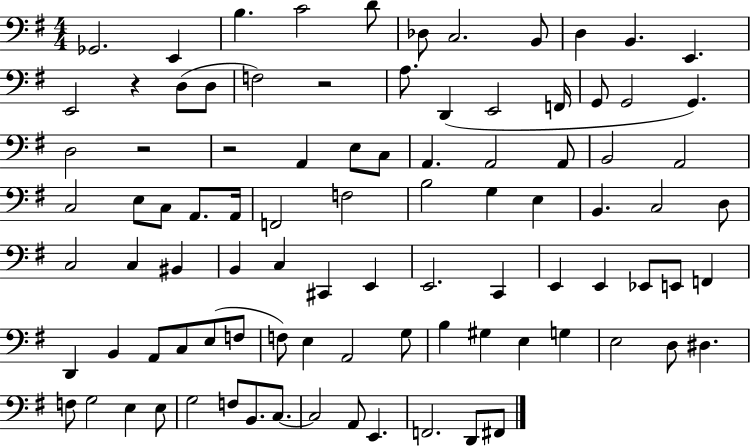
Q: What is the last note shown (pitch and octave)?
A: F#2